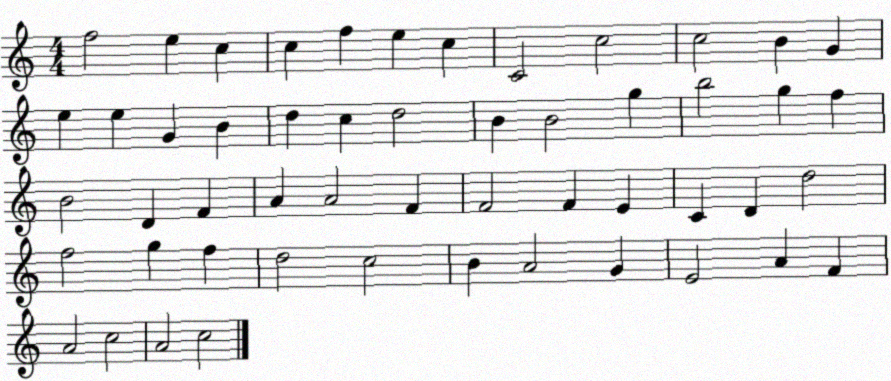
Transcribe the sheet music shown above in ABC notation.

X:1
T:
M:4/4
L:1/8
K:C
f4 e2 c2 | c2 f2 e2 c2 | C4 c4 | c4 B2 G2 |
e2 e2 G2 B2 | d2 c2 d4 | B2 B4 g2 | b4 g2 f2 |
B4 D2 F2 | A2 A4 F2 | F4 F2 E2 | C2 D2 d4 |
f4 g2 f2 | d4 c4 | B2 A4 G2 | E4 A2 F2 |
A4 c4 | A4 c4 |]